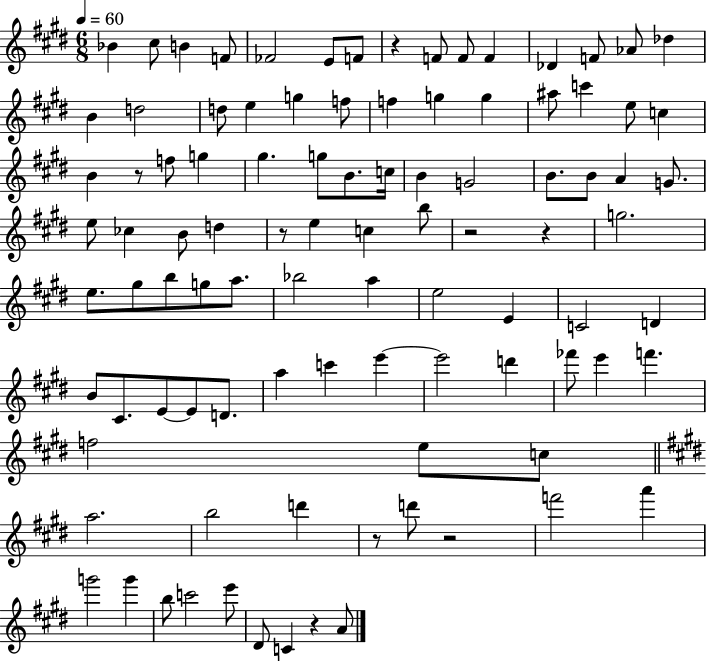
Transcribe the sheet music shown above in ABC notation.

X:1
T:
M:6/8
L:1/8
Q:1/4=60
K:E
_B2 c =B2 =F | _F4 E =F | z2 =F =F =F2 | _D2 =F _A _d2 |
B2 =d4 | =d e2 =g2 =f | =f2 =g2 =g2 | ^a =c'2 e =c2 |
B2 z =f =g2 | g3 =g B3/2 =c/2 | B2 =G4 | B3/2 B A2 =G3/2 |
e _c2 B =d2 | z e2 =c2 b | z4 z2 | =g6 |
e3/2 g b =g a3/2 | _b4 a2 | e4 E2 | =C4 =D2 |
B C3/2 E- E =D3/2 | a2 =c'2 e'2- | e'4 =d'2 | _f' e'2 =f'3 |
=f4 e =c ||
K:E
a6 | b4 =d'2 | z =d' z4 | =f'4 a'2 |
=g'4 =g'2 | b =c'4 e' | D =C2 z2 A |]